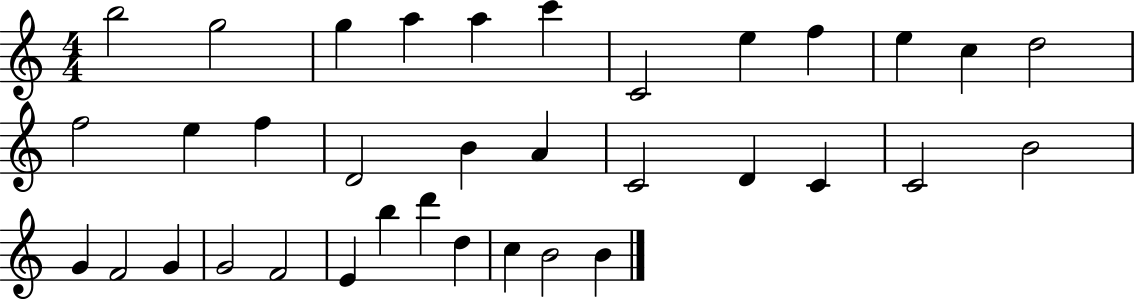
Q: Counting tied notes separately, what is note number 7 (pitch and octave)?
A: C4